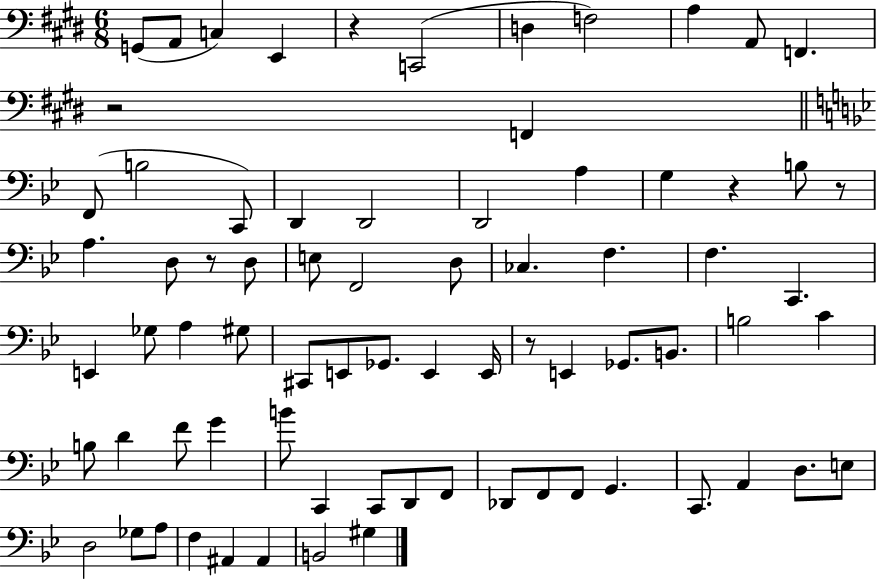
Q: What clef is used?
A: bass